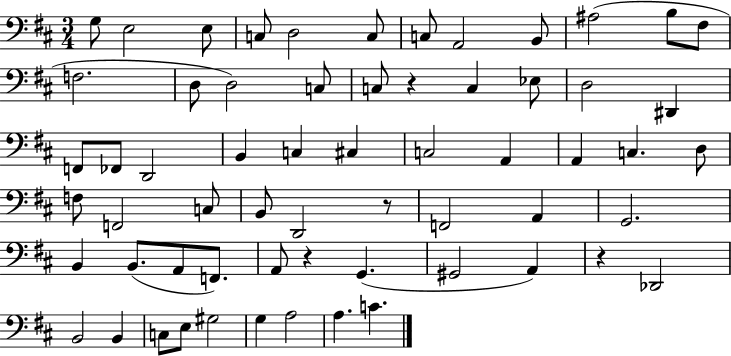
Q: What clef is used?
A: bass